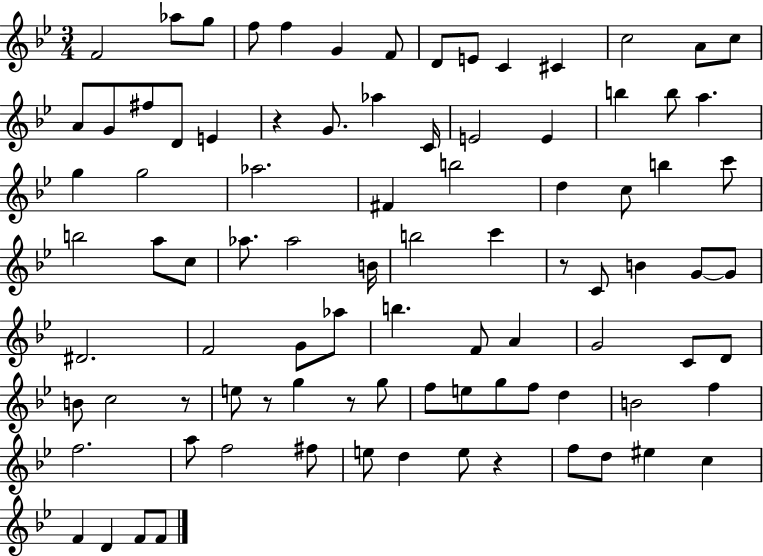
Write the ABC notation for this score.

X:1
T:
M:3/4
L:1/8
K:Bb
F4 _a g | f f2 G2 F | D =E C2 ^C2 | c4 A c |
A G ^f D =E2 | z2 G3/2 _a2 C/2 | =E4 =E2 | =b2 =b a3 |
g2 g4 | _a6 | ^F2 =b4 | d2 c =b2 c' |
=b4 a c | _a3/2 _a4 =B/2 | =b4 c'2 | z C =B2 G- G |
^D6 | F4 G _a | =b3 F A2 | G4 C D |
=B c4 z | =e z g2 z g | f =e g f d2 | =B4 f2 |
f6 | a f4 ^f | =e d2 =e z2 | f d ^e2 c2 |
F2 D2 F F |]